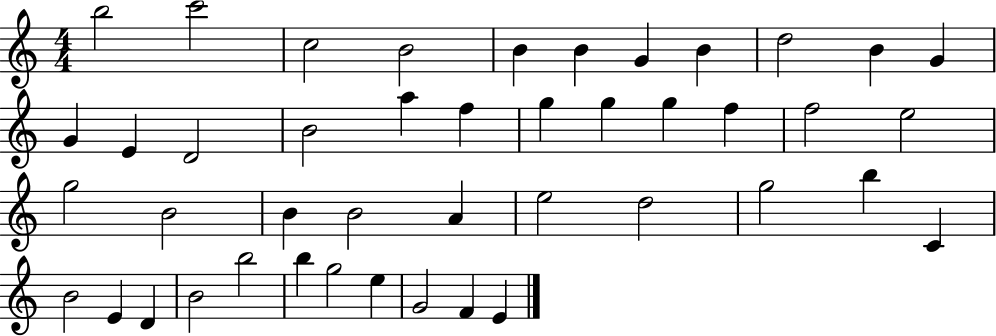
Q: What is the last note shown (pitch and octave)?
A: E4